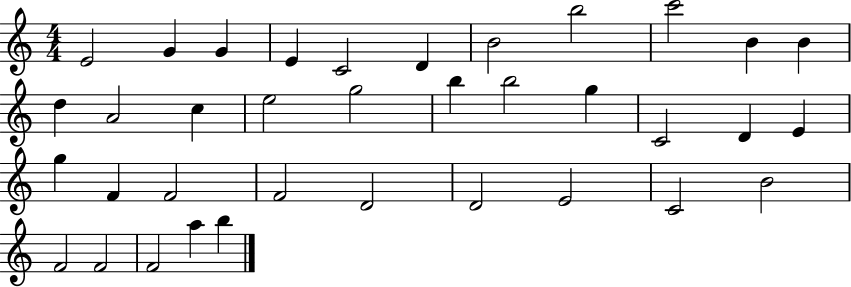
X:1
T:
M:4/4
L:1/8
K:C
E4 G2 G2 | E2 C4 D2 | B4 b4 | c'4 B2 B2 |
d2 A4 c2 | e4 g4 | b2 b4 g2 | C4 D2 E2 |
g2 F2 F4 | F4 D4 | D4 E4 | C4 B4 |
F4 F4 | F4 a2 b2 |]